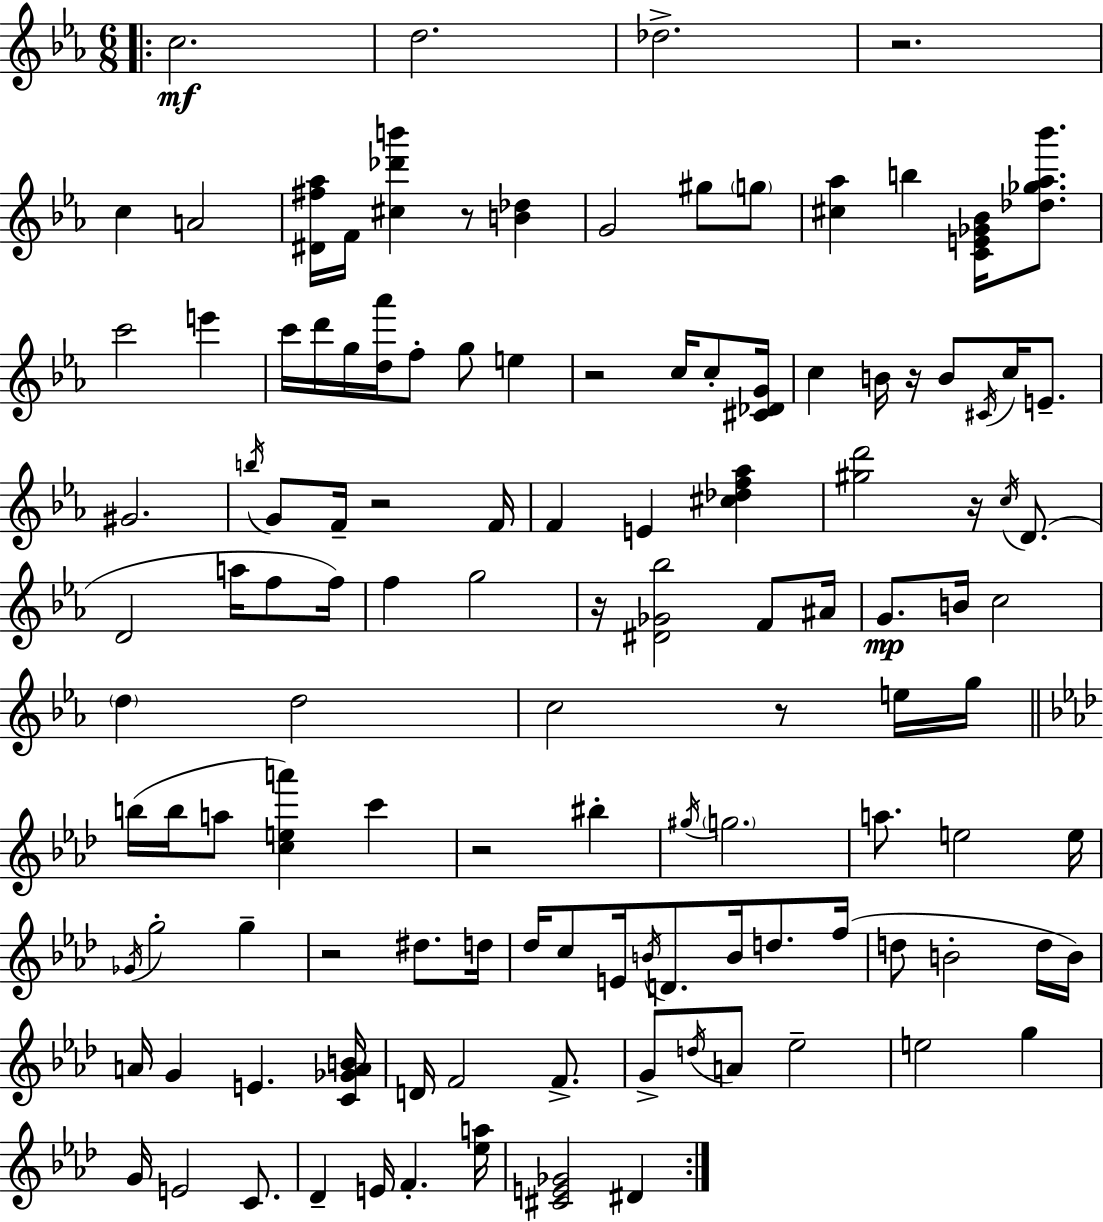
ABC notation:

X:1
T:
M:6/8
L:1/8
K:Eb
|: !mf!c6 | d6 | !accent!_d6 | z6 |
c2 =A4 | [^D^fa]/2 =F/2 [^c_d'=b']2 z [=B_d]2 | G4 ^g =g | [^ca]2 =b2 [=C=E_G_B]/2 [_d_ga_b']3/2 |
c'4 =e'2 | c'/2 d'/2 g/2 [da']/2 .f g =e2 | z4 c/2 .c [^C_DG]/2 | c2 =B/2 z/2 =B {/^C/2} =c/2 !tenuto!=E3/2 |
^G6 | {/=b/2} G !tenuto!F/2 z4 F/2 | F2 =E2 [^c_dfa]2 | [^gd']4 z/2 {/c/2} (D3/2 |
D4 =a/2 f f/2) | f2 g4 | z/2 [^D_Gb]4 F ^A/2 | !mp!G3/2 =B/2 c4 |
d2 d4 | c4 z =e/2 g/2 ||
K:Ab
(=b/2 =b/2 =a [c=e=a']2) c'2 | z4 .^b2 | {/^g/2} =g6 | =a3/2 =e4 =e/2 |
{/_G/2} .=g4 !tenuto!=g2 | z4 ^d3/2 =d/2 | d/2 c =E/2 {/=B/2} =D3/2 =B/2 =d3/2 (f/2 | =d .=B4 =d/2 =B/2) |
=A/2 G2 =E3 [C_G=A=B]/2 | =D/2 F4 !accent!F3/2 | !accent!G {/=d/2} =A !tenuto!e4 | =e4 g2 |
G/2 =E4 C3/2 | !tenuto!D2 =E/2 .F3 [_e=a]/2 | [^C=E_G]4 ^D2 :|